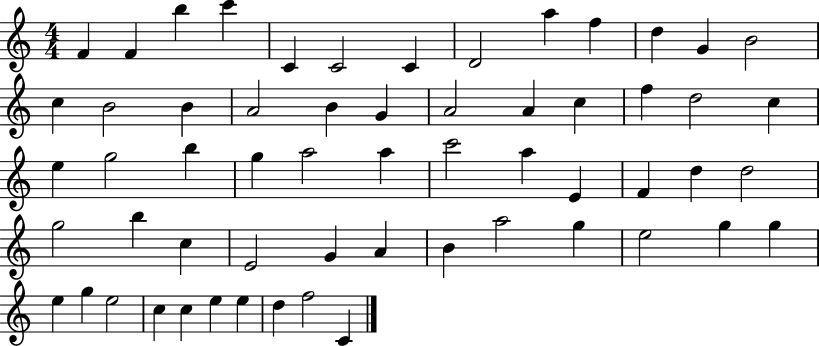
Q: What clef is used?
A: treble